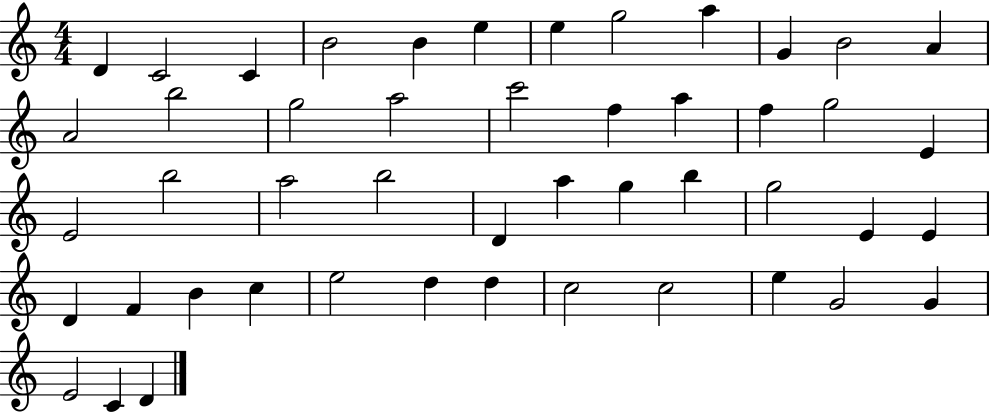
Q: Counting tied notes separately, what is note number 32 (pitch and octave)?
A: E4